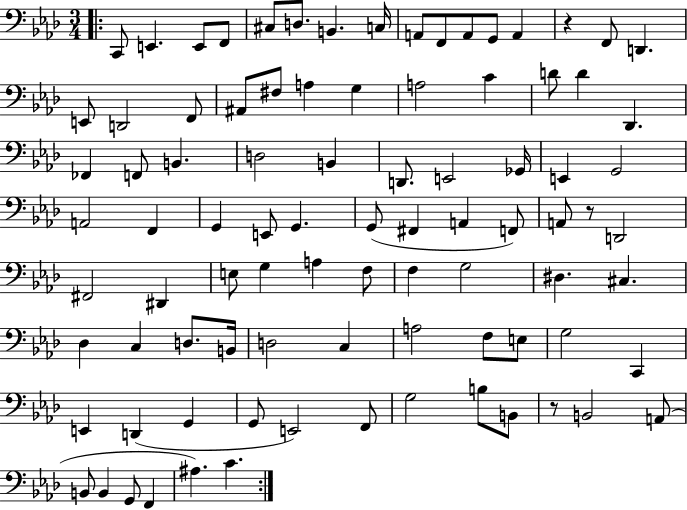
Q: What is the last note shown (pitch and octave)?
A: C4